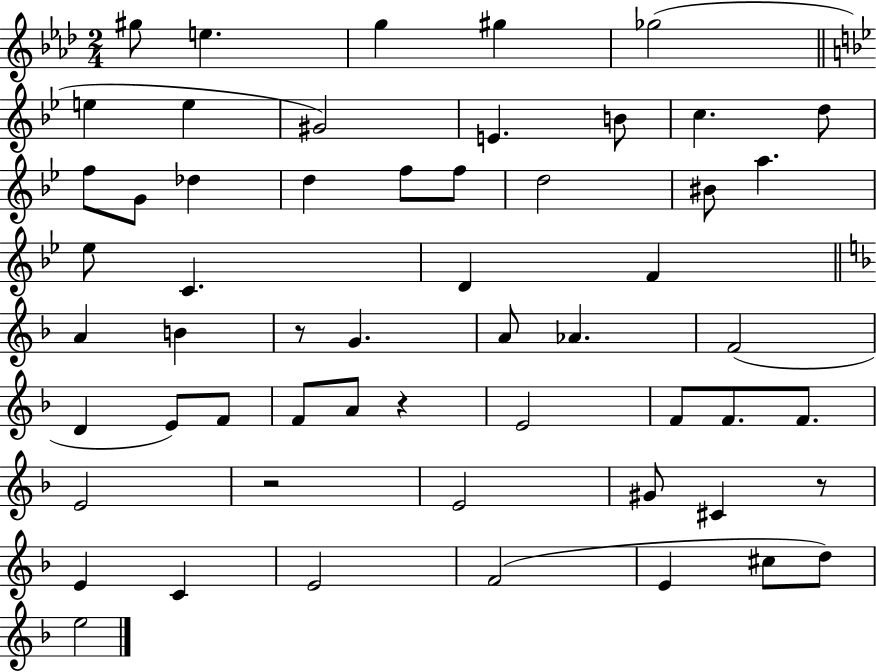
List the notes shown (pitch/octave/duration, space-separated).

G#5/e E5/q. G5/q G#5/q Gb5/h E5/q E5/q G#4/h E4/q. B4/e C5/q. D5/e F5/e G4/e Db5/q D5/q F5/e F5/e D5/h B#4/e A5/q. Eb5/e C4/q. D4/q F4/q A4/q B4/q R/e G4/q. A4/e Ab4/q. F4/h D4/q E4/e F4/e F4/e A4/e R/q E4/h F4/e F4/e. F4/e. E4/h R/h E4/h G#4/e C#4/q R/e E4/q C4/q E4/h F4/h E4/q C#5/e D5/e E5/h